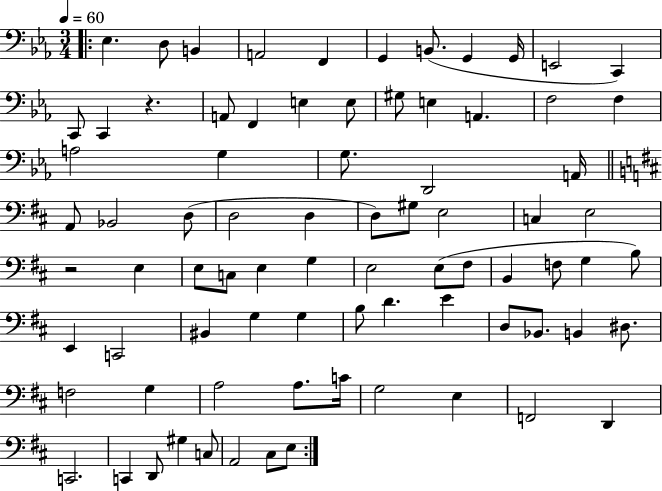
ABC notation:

X:1
T:
M:3/4
L:1/8
Q:1/4=60
K:Eb clef=bass
|: E,3 D, =B,,2 | =A,,4 F,,2 | G,,2 (=B,,3/2 G,,2 G,,/2 | =E,,4 C,,2) |
C,, C,,2 z3 | =A,, F,,2 =E,2 =E, | ^G, =E,2 =A,,3 | F,4 F,2 |
=A,4 G,2 | G,3/2 D,,4 =A,,/2 ||
K:D clef=bass
A,, _B,,4 (D, | D,4 D,2 | D,) ^G, E,4 | =C,2 E,4 |
z4 E,2 | E, =C, E,2 G,2 | E,4 (E, F, | B,,2 =F, G,2 B,) |
E,,2 =C,,4 | ^B,,2 G,2 G,2 | B, D3 E2 | D, _B,,3/2 =B,,2 ^D,3/2 |
=F,4 G,2 | A,4 A,3/2 =C/2 | G,4 E,2 | =F,,4 D,,2 |
=C,,6 | =C,,2 D,, ^G,2 =C, | A,,4 C, E, :|